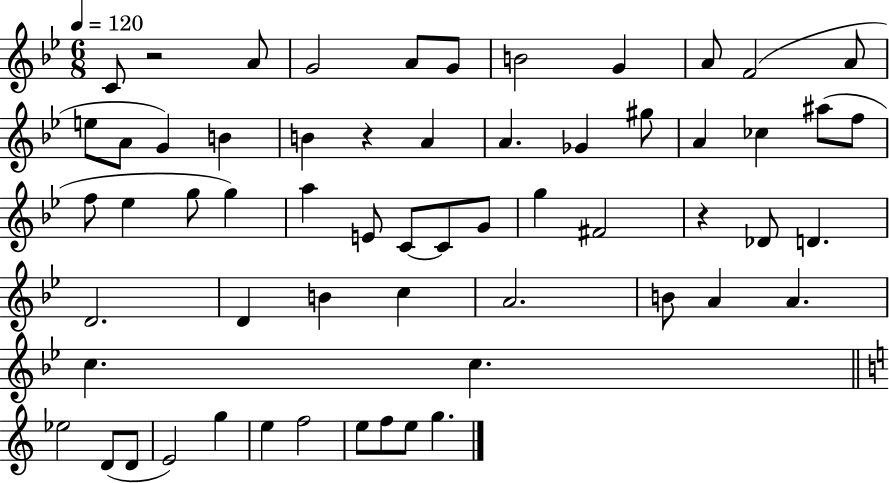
{
  \clef treble
  \numericTimeSignature
  \time 6/8
  \key bes \major
  \tempo 4 = 120
  c'8 r2 a'8 | g'2 a'8 g'8 | b'2 g'4 | a'8 f'2( a'8 | \break e''8 a'8 g'4) b'4 | b'4 r4 a'4 | a'4. ges'4 gis''8 | a'4 ces''4 ais''8( f''8 | \break f''8 ees''4 g''8 g''4) | a''4 e'8 c'8~ c'8 g'8 | g''4 fis'2 | r4 des'8 d'4. | \break d'2. | d'4 b'4 c''4 | a'2. | b'8 a'4 a'4. | \break c''4. c''4. | \bar "||" \break \key a \minor ees''2 d'8( d'8 | e'2) g''4 | e''4 f''2 | e''8 f''8 e''8 g''4. | \break \bar "|."
}